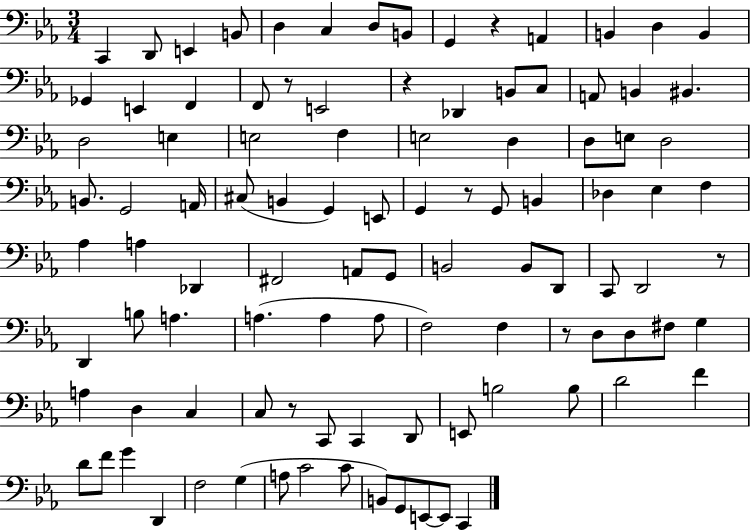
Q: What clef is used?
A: bass